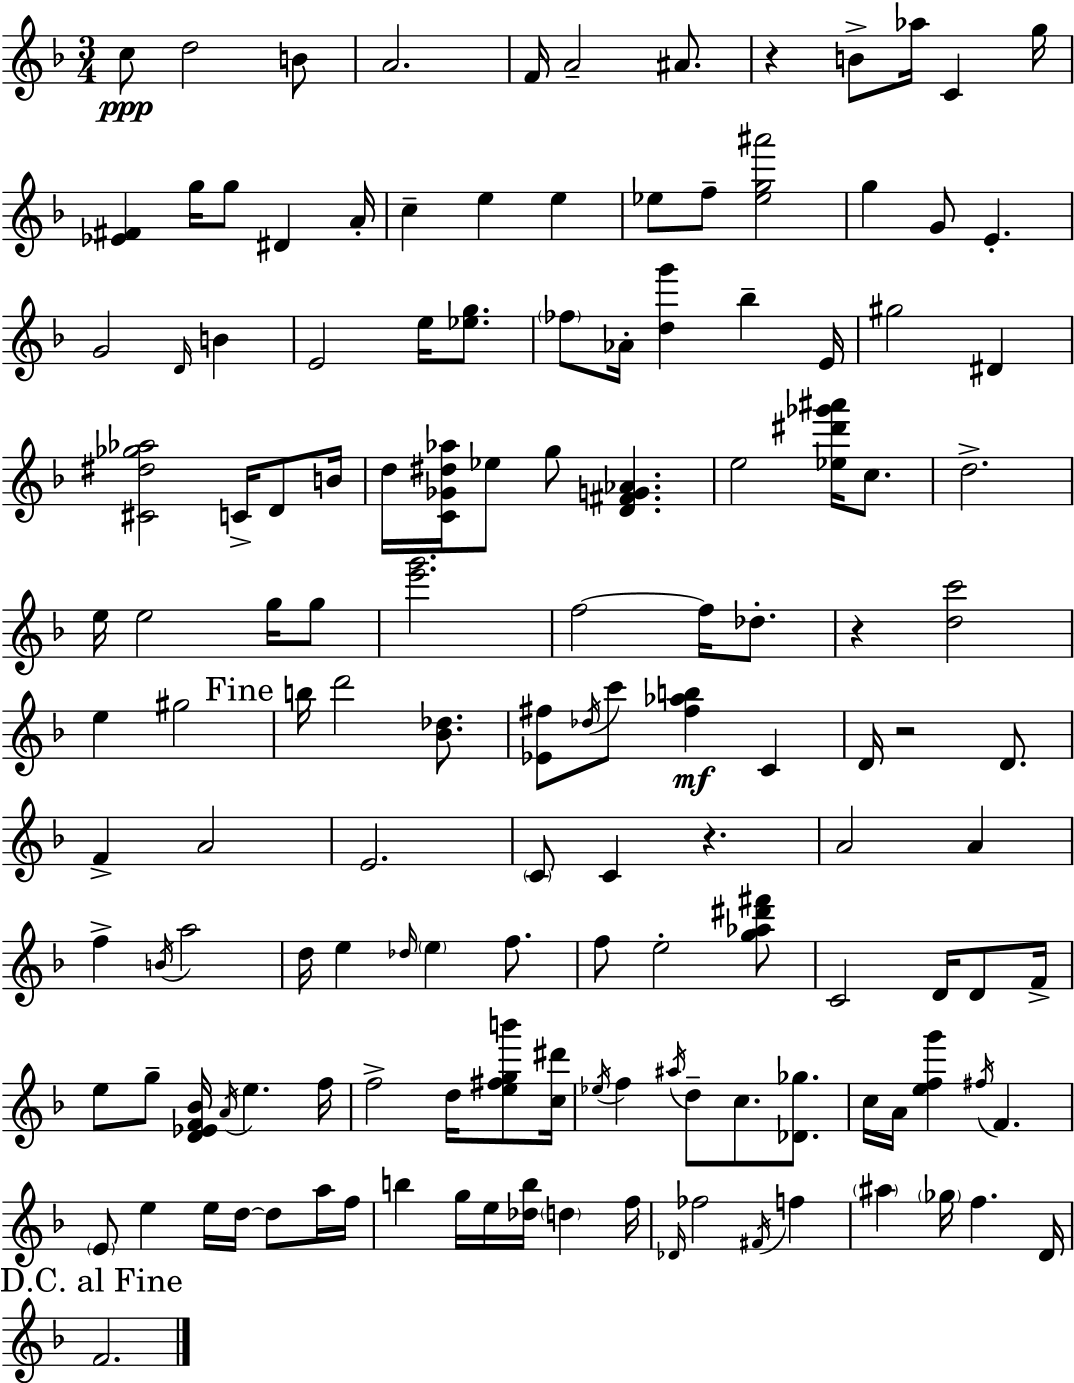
{
  \clef treble
  \numericTimeSignature
  \time 3/4
  \key f \major
  c''8\ppp d''2 b'8 | a'2. | f'16 a'2-- ais'8. | r4 b'8-> aes''16 c'4 g''16 | \break <ees' fis'>4 g''16 g''8 dis'4 a'16-. | c''4-- e''4 e''4 | ees''8 f''8-- <ees'' g'' ais'''>2 | g''4 g'8 e'4.-. | \break g'2 \grace { d'16 } b'4 | e'2 e''16 <ees'' g''>8. | \parenthesize fes''8 aes'16-. <d'' g'''>4 bes''4-- e'16 | gis''2 dis'4 | \break <cis' dis'' ges'' aes''>2 c'16-> d'8 b'16 | d''16 <c' ges' dis'' aes''>16 ees''8 g''8 <d' fis' g' aes'>4. | e''2 <ees'' dis''' ges''' ais'''>16 c''8. | d''2.-> | \break e''16 e''2 g''16 g''8 | <e''' g'''>2. | f''2~ f''16 des''8.-. | r4 <d'' c'''>2 | \break e''4 gis''2 | \once \override Score.RehearsalMark.break-visibility = #begin-of-line-invisible \once \override Score.RehearsalMark.self-alignment-X = #RIGHT \mark "Fine" b''16 d'''2 <bes' des''>8. | <ees' fis''>8 \acciaccatura { des''16 } c'''8 <fis'' aes'' b''>4\mf c'4 | d'16 r2 d'8. | \break f'4-> a'2 | e'2. | \parenthesize c'8 c'4 r4. | a'2 a'4 | \break f''4-> \acciaccatura { b'16 } a''2 | d''16 e''4 \grace { des''16 } \parenthesize e''4 f''8. | f''8 e''2-. <g'' aes'' dis''' fis'''>8 | c'2 d'16 d'8 f'16-> | \break e''8 g''8-- <d' ees' f' bes'>16 \acciaccatura { a'16 } e''4. f''16 | f''2-> d''16 <e'' fis'' g'' b'''>8 <c'' dis'''>16 | \acciaccatura { ees''16 } f''4 \acciaccatura { ais''16 } d''8-- c''8. <des' ges''>8. | c''16 a'16 <e'' f'' g'''>4 \acciaccatura { fis''16 } f'4. | \break \parenthesize e'8 e''4 e''16 d''16~ d''8 a''16 f''16 | b''4 g''16 e''16 <des'' b''>16 \parenthesize d''4 f''16 | \grace { des'16 } fes''2 \acciaccatura { fis'16 } f''4 | \parenthesize ais''4 \parenthesize ges''16 f''4. d'16 | \break f'2. | \once \override Score.RehearsalMark.break-visibility = #begin-of-line-invisible \once \override Score.RehearsalMark.self-alignment-X = #RIGHT \mark "D.C. al Fine" \bar "|."
}